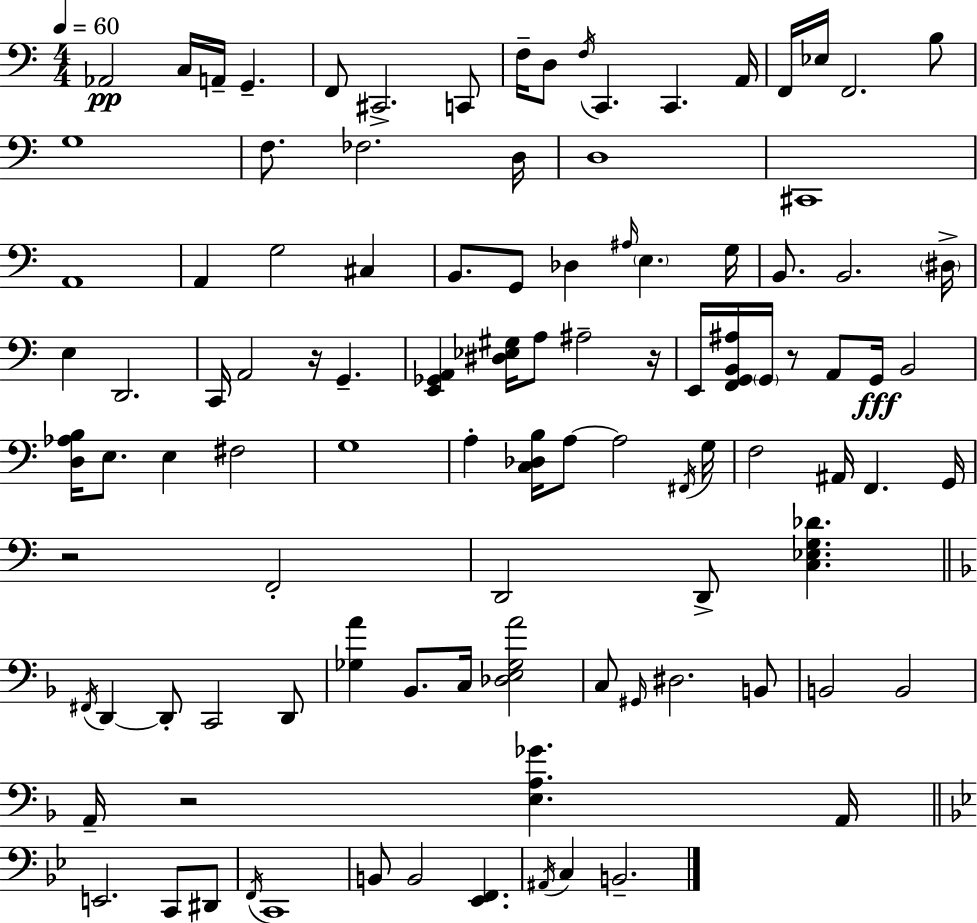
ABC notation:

X:1
T:
M:4/4
L:1/8
Q:1/4=60
K:C clef=bass
!pp!_A,,4 C,/2 !tenuto!=A,,/2 !tenuto!G,,3 | F,, !accent!^C,,6 =C,, | !tenuto!F,/2 D, {/F,/2} C,,3 C,,3 A,,/2 | F,,/2 _E,/2 F,,6 B, |
G,8 | F,3/2 _F,6 D,/2 | D,8 | ^C,,8 |
A,,8 | A,,2 G,4 ^C,2 | B,,3/2 G,, _D,2 {^A,/2} E,3 G,/2 | B,,3/2 B,,6 !accent!^D,/2 |
E,2 D,,6 | C,,/2 A,,4 z/2 !tenuto!G,,3 | [E,,_G,,A,,]2 [^D,_E,^G,]/2 A, !tenuto!^A,4 z/2 | E,,/2 [F,,G,,B,,^A,]/2 G,,/2 z =A,, !fff!G,,/2 B,,4 |
[D,_A,B,]/2 E,3/2 E,2 ^F,4 | G,8 | .A,2 [C,_D,B,]/2 A,- A,4 {/^F,,/2} G,/2 | F,4 ^A,,/2 F,,3 G,,/2 |
z4 .F,,4 | D,,4 !accent!D,, [C,_E,G,_D]3 ||
K:Dm clef=bass
{/^F,,/2} D,,2- .D,, C,,4 D,, | [_G,A]2 B,,3/2 C,/2 [_D,E,_G,A]4 | C, {^G,,/2} ^D,6 =B,, | =B,,4 =B,,4 |
!tenuto!A,,/2 z4 [E,A,_G]3 A,,/2 ||
K:Bb clef=bass
=E,,6 C,, ^D,, | {/F,,/2} C,,8 | =B,, =B,,4 [E,,F,,]3 | {/^A,,/2} C,2 !tenuto!=B,,6 |]